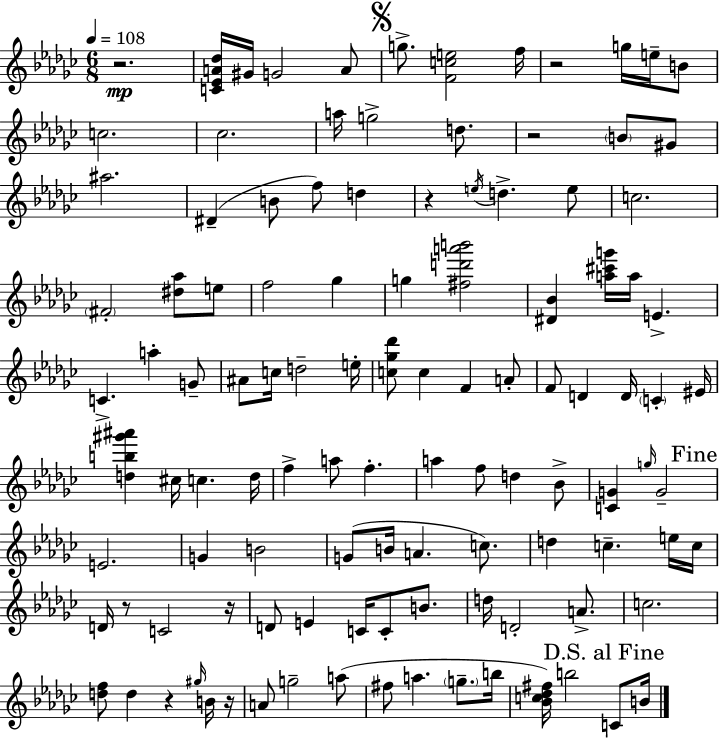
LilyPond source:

{
  \clef treble
  \numericTimeSignature
  \time 6/8
  \key ees \minor
  \tempo 4 = 108
  r2.\mp | <c' ees' a' des''>16 gis'16 g'2 a'8 | \mark \markup { \musicglyph "scripts.segno" } g''8.-> <f' c'' e''>2 f''16 | r2 g''16 e''16-- b'8 | \break c''2. | ces''2. | a''16 g''2-> d''8. | r2 \parenthesize b'8 gis'8 | \break ais''2. | dis'4--( b'8 f''8) d''4 | r4 \acciaccatura { e''16 } d''4.-> e''8 | c''2. | \break \parenthesize fis'2-. <dis'' aes''>8 e''8 | f''2 ges''4 | g''4 <fis'' d''' a''' b'''>2 | <dis' bes'>4 <a'' cis''' g'''>16 a''16 e'4.-> | \break c'4.-> a''4-. g'8-- | ais'8 c''16 d''2-- e''16-. | <c'' ges'' des'''>8 c''4 f'4 a'8-. | f'8 d'4 d'16 \parenthesize c'4-. eis'16 | \break <d'' b'' gis''' ais'''>4 cis''16 c''4. d''16 | f''4-> a''8 f''4.-. | a''4 f''8 d''4 bes'8-> | <c' g'>4 \grace { g''16 } g'2-- | \break \once \override Score.RehearsalMark.break-visibility = #begin-of-line-invisible \once \override Score.RehearsalMark.self-alignment-X = #RIGHT \mark "Fine" e'2. | g'4 b'2 | g'8( b'16 a'4. c''8.) | d''4 c''4.-- e''16 c''16 | \break d'16 r8 c'2 r16 | d'8 e'4 c'16 c'8-. b'8. | d''16 d'2-. a'8.-> | c''2. | \break <d'' f''>8 d''4 r4 \grace { gis''16 } b'16 r16 | a'8 g''2-- a''8( | fis''8 a''4. \parenthesize g''8.-- b''16 | <bes' c'' des'' fis''>16) b''2 c'8 b'16 | \break \once \override Score.RehearsalMark.break-visibility = #begin-of-line-invisible \once \override Score.RehearsalMark.self-alignment-X = #RIGHT \mark "D.S. al Fine" \bar "|."
}